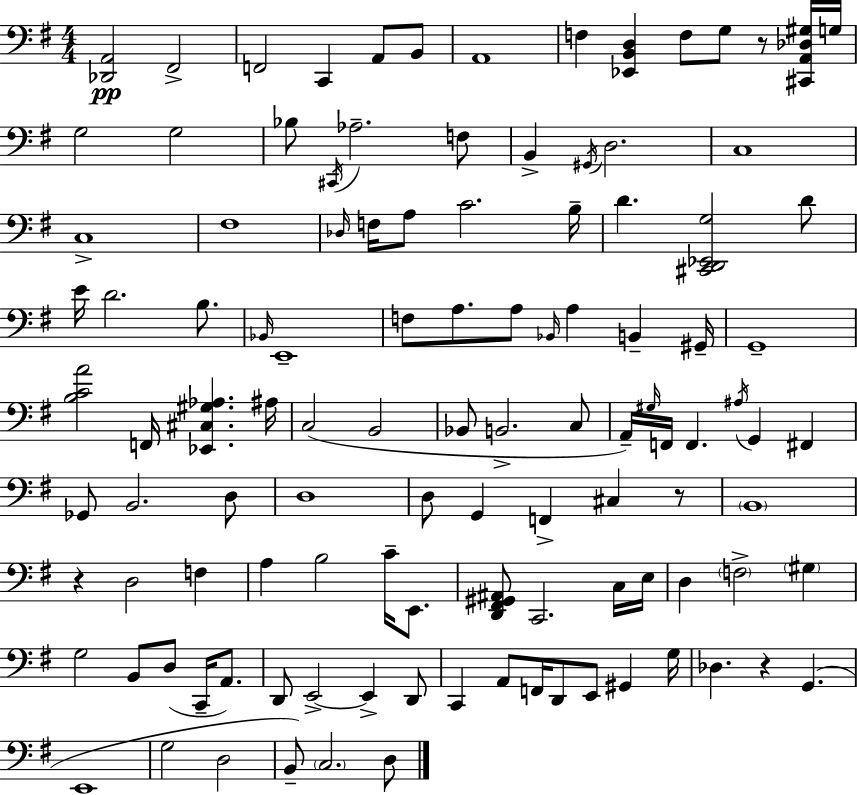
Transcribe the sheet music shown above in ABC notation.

X:1
T:
M:4/4
L:1/8
K:Em clef=bass
!pp![_D,,A,,]4 !accent!F,,4 | =F,,4 C,,2 A,, B,, | A,,8 | =F,2 [_E,,B,,D,]2 =F, G, z [^C,,A,,_D,^G,]/2 =G,/2 |
G,4 G,4 | _B, {/^C,,/2} !tenuto!_A,6 =F, | !accent!B,,2 {/^G,,/2} D,6 | C,8 |
!accent!C,8 | F,8 | {_D,/2} =F,/2 A, C6 !tenuto!B,/2 | D3 [^C,,D,,_E,,G,]4 D |
E/2 D6 B,3/2 | {_B,,/2} !tenuto!E,,8 | =F, A,3/2 A, {_B,,/2} A,2 !tenuto!=B,,2 !tenuto!^G,,/2 | !tenuto!G,,8 |
[B,CA]4 =F,,/2 [_E,,^C,^G,_A,]3 ^A,/2 | (C,4 B,,4 | _B,, !accent!=B,,6 C, | !tenuto!A,,/2) {^G,/2} =F,,/2 =F,,3 {/^A,/2} =G,,2 ^F,,2 |
_G,, B,,6 D, | D,8 | D, G,,2 !accent!=F,,2 ^C,2 z | B,,8 |
z2 D,4 =F,2 | A,2 B,4 !tenuto!C/2 E,,3/2 | [D,,F,,^G,,^A,,] C,,6 C,/2 E,/2 | D,2 !accent!=F,4 ^G,2 |
G,4 B,, (D, !tenuto!C,,/2 A,,3/2) | D,, !accent!E,,4- !accent!E,,2 D,, | C,,2 A,, =F,,/2 D,, E,, ^G,,2 =G,/2 | _D,3 z2 (G,,3 |
E,,8 | G,4 D,4 | !tenuto!B,,) C,6 D, |]